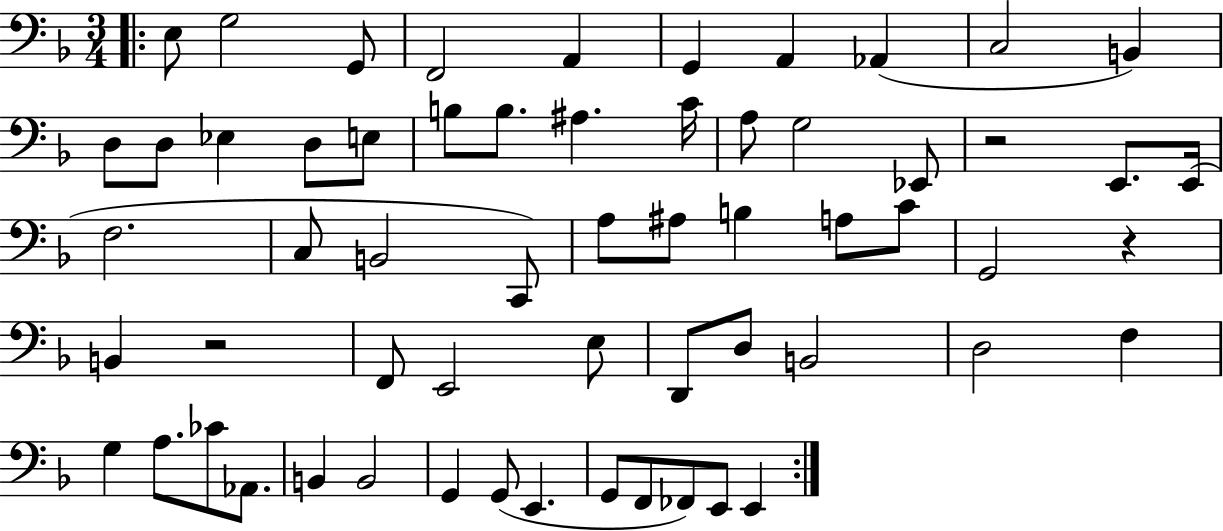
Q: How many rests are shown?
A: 3